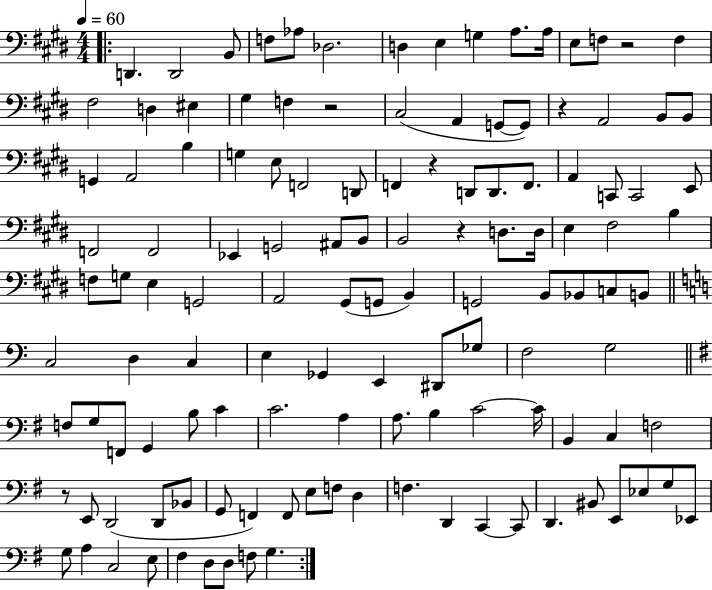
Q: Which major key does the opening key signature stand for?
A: E major